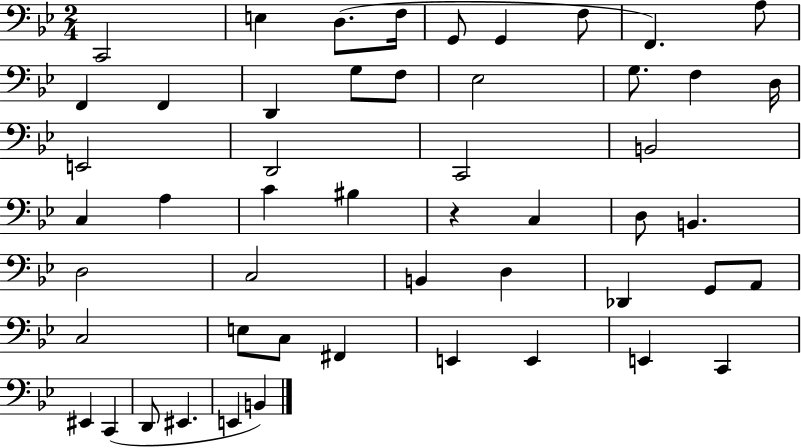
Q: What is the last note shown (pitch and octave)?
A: B2